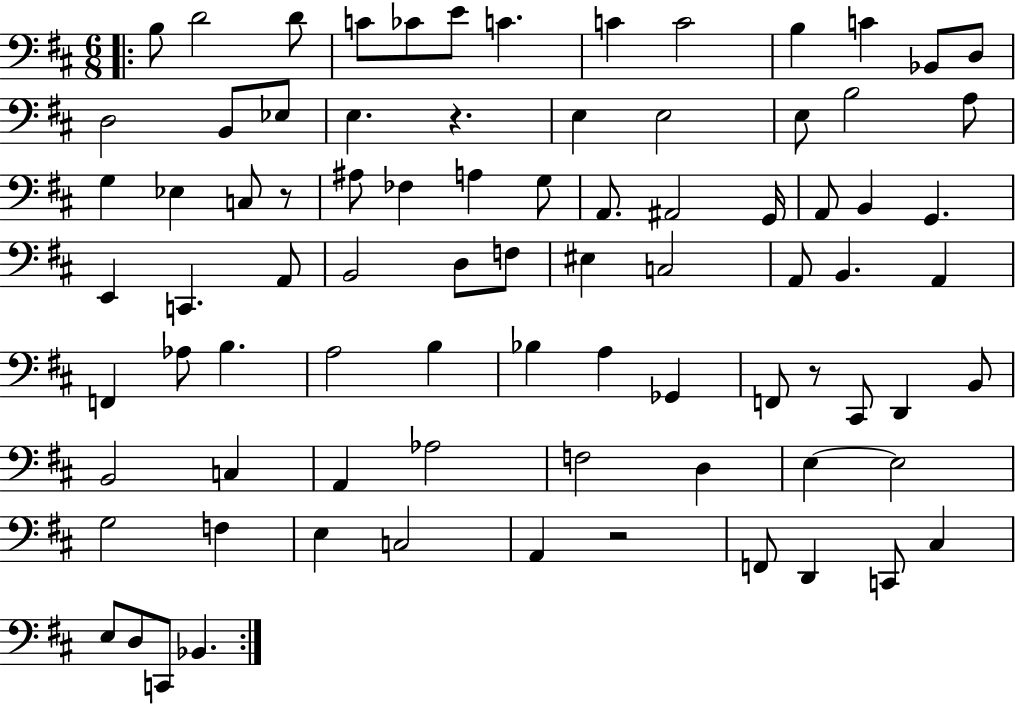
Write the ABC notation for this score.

X:1
T:
M:6/8
L:1/8
K:D clef=bass
|: B, D4 D | =C _C E =C3 | =C2 =C4 | B,2 =C2 _B,, D, |
D,4 B,, _E, | E,3 z3 | E,2 E,4 | E, B,4 A, |
G,2 _E,2 =C, z | ^A, _F,2 =A,2 G, | A,,3/2 ^A,,4 G,,/2 | A,, B,,2 G,,3 |
E,,2 =C,,3 A,, | B,,4 D, =F, | ^E,2 =C,4 | A,, B,,3 A,,2 |
=F,,2 _A, B,3 | A,4 B,2 | _B,2 A,2 _G,,2 | =F,, z C,, D,,2 B,, |
B,,4 =C,2 | A,,2 _A,4 | =F,4 D,2 | E,2- E,4 |
G,4 =F,2 | E,2 =C,4 | A,,2 z4 | =F,, D,,2 =C,, ^C,2 |
E, D, =C,, _B,,3 :|